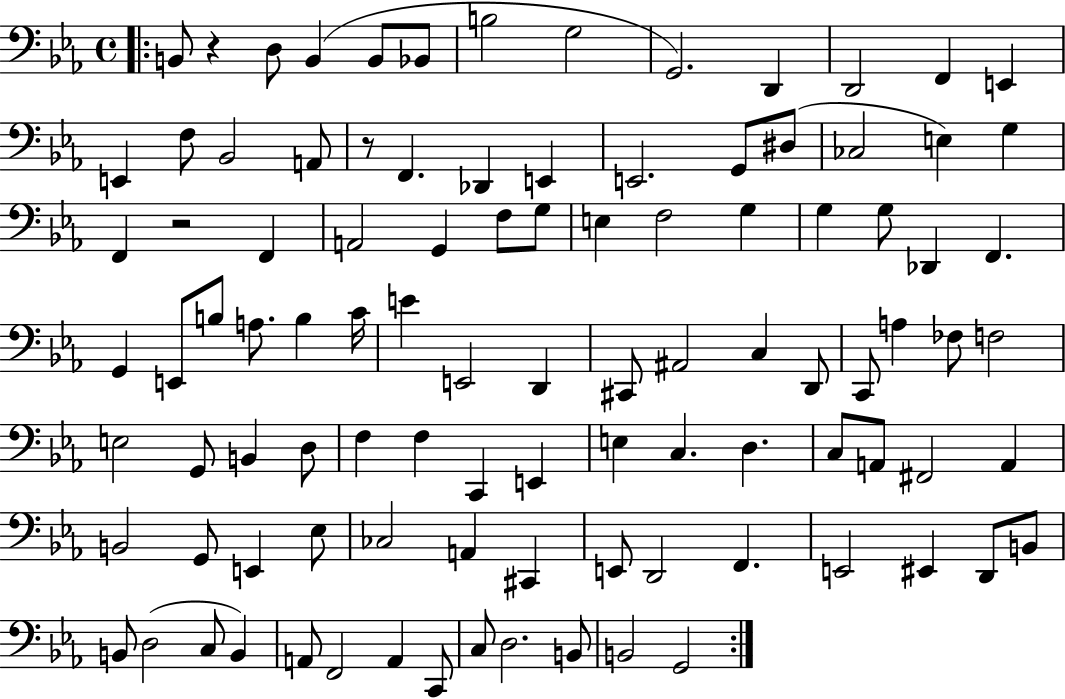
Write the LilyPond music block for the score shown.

{
  \clef bass
  \time 4/4
  \defaultTimeSignature
  \key ees \major
  \repeat volta 2 { \bar ".|:" b,8 r4 d8 b,4( b,8 bes,8 | b2 g2 | g,2.) d,4 | d,2 f,4 e,4 | \break e,4 f8 bes,2 a,8 | r8 f,4. des,4 e,4 | e,2. g,8 dis8( | ces2 e4) g4 | \break f,4 r2 f,4 | a,2 g,4 f8 g8 | e4 f2 g4 | g4 g8 des,4 f,4. | \break g,4 e,8 b8 a8. b4 c'16 | e'4 e,2 d,4 | cis,8 ais,2 c4 d,8 | c,8 a4 fes8 f2 | \break e2 g,8 b,4 d8 | f4 f4 c,4 e,4 | e4 c4. d4. | c8 a,8 fis,2 a,4 | \break b,2 g,8 e,4 ees8 | ces2 a,4 cis,4 | e,8 d,2 f,4. | e,2 eis,4 d,8 b,8 | \break b,8 d2( c8 b,4) | a,8 f,2 a,4 c,8 | c8 d2. b,8 | b,2 g,2 | \break }
}